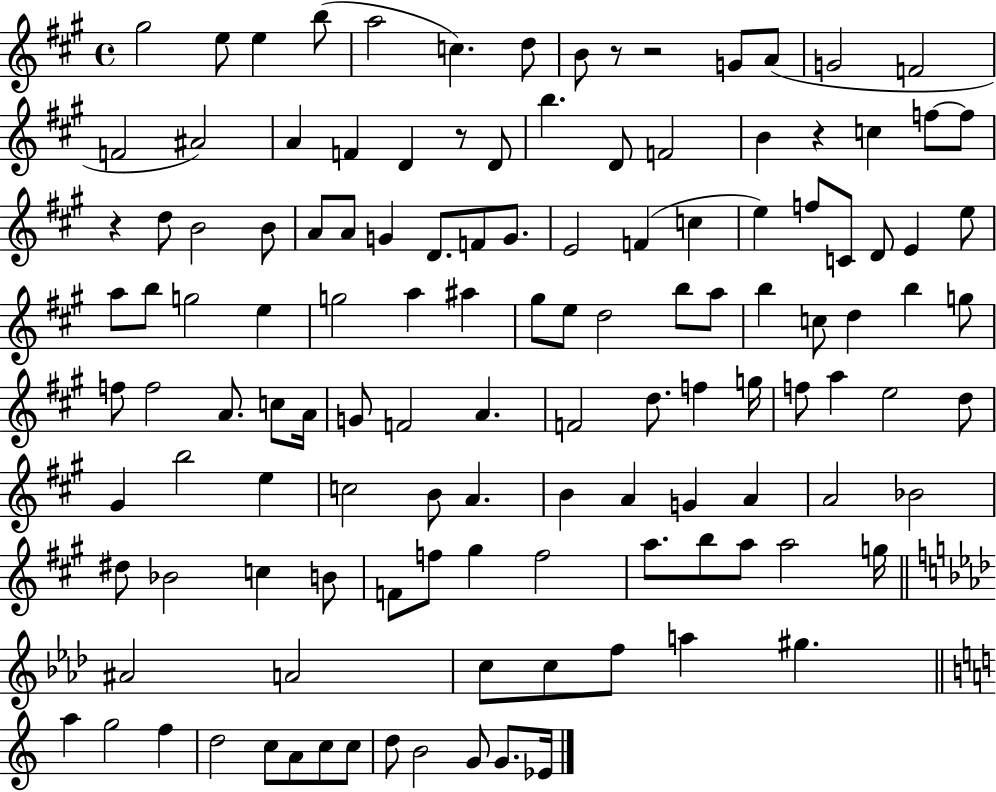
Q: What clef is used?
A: treble